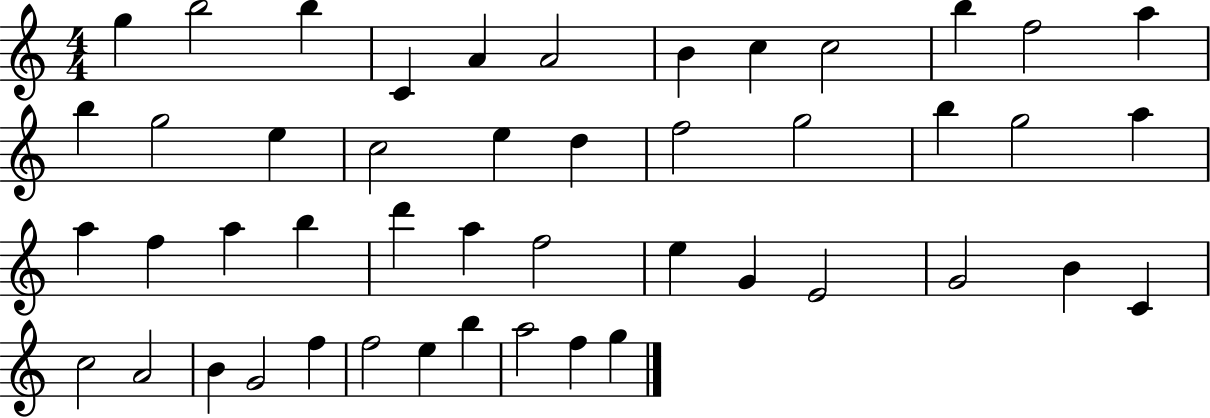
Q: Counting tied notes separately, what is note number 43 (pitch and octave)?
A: E5